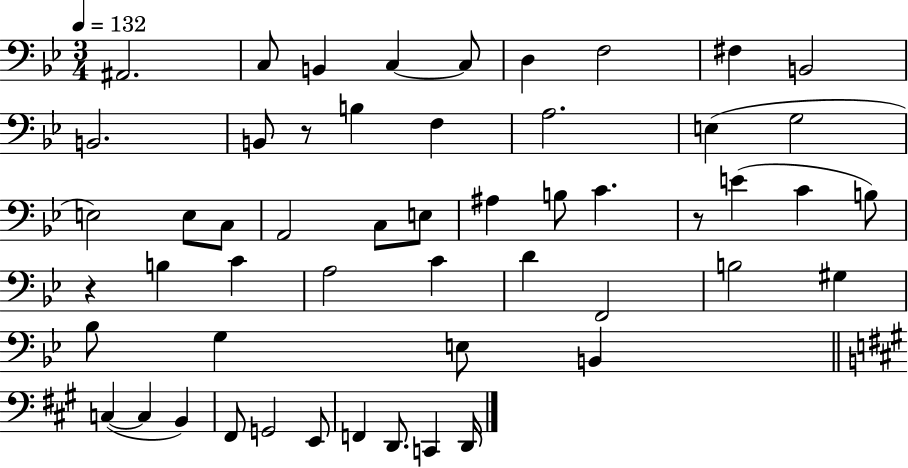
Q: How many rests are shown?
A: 3